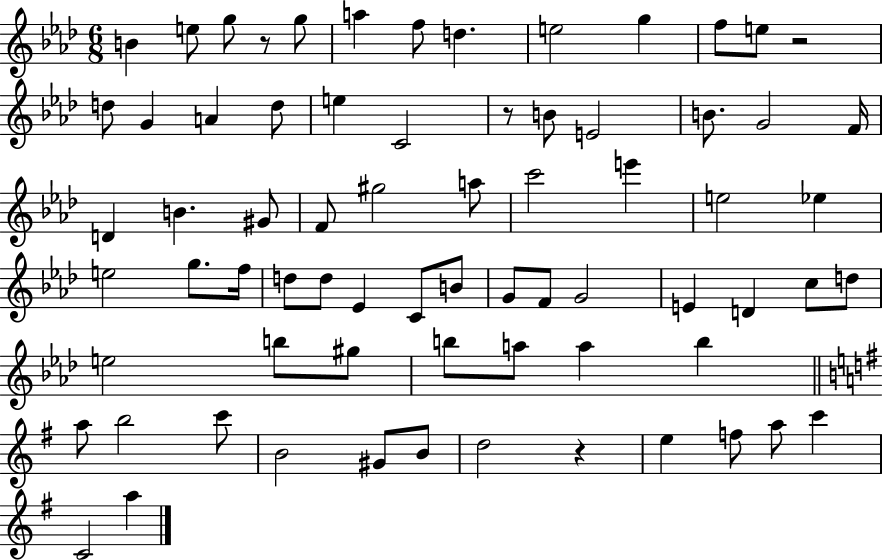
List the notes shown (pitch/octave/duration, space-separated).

B4/q E5/e G5/e R/e G5/e A5/q F5/e D5/q. E5/h G5/q F5/e E5/e R/h D5/e G4/q A4/q D5/e E5/q C4/h R/e B4/e E4/h B4/e. G4/h F4/s D4/q B4/q. G#4/e F4/e G#5/h A5/e C6/h E6/q E5/h Eb5/q E5/h G5/e. F5/s D5/e D5/e Eb4/q C4/e B4/e G4/e F4/e G4/h E4/q D4/q C5/e D5/e E5/h B5/e G#5/e B5/e A5/e A5/q B5/q A5/e B5/h C6/e B4/h G#4/e B4/e D5/h R/q E5/q F5/e A5/e C6/q C4/h A5/q